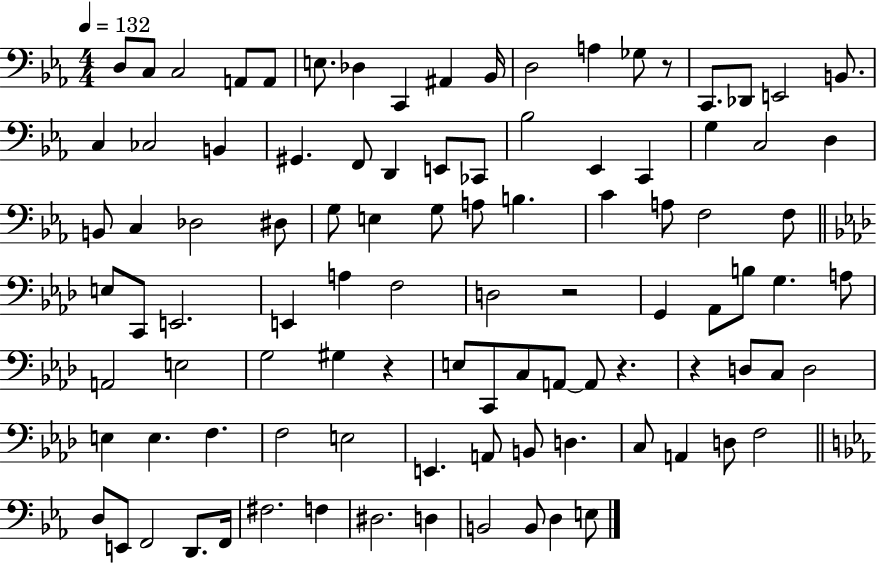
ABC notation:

X:1
T:
M:4/4
L:1/8
Q:1/4=132
K:Eb clef=bass
D, C, C,4 =A,, =A,, | =E,3/2 _D,2 C,,2 ^A,,2 B,,/2 | D,4 =A,2 _G, z | C,,3/2 _D,, =E,,4 =B,,3/2 |
C,2 _C,4 =B,,2 | ^G,,3 F,, D,,2 =E,, _C,, | B,4 E,,2 C,,2 | G,2 C,4 D,2 |
=B,, C,2 _D,4 ^D, | G, =E,2 G, =A, =B,3 | C2 =A, F,4 F, ||
K:Ab clef=bass
=E, C,, =E,,6 | =E,,2 =A,2 F,4 | =D,4 z4 | G,,2 A,, =B, G,3 =A, |
=A,,4 =E,4 | G,4 ^G,2 z2 | =E, C,, C, =A,,- =A,, z3 | z2 =D, C, =D,4 |
=E,2 =E,3 F,3 | F,4 =E,4 | =E,,3 =A,, =B,, =D,3 | C, =A,,2 =D, F,4 ||
K:Cm clef=bass
D, =E,, F,,4 D,,3/2 F,,/2 | ^F,6 =F,2 | ^D,6 =D,2 | =B,,4 =B,, D,2 =E, |]